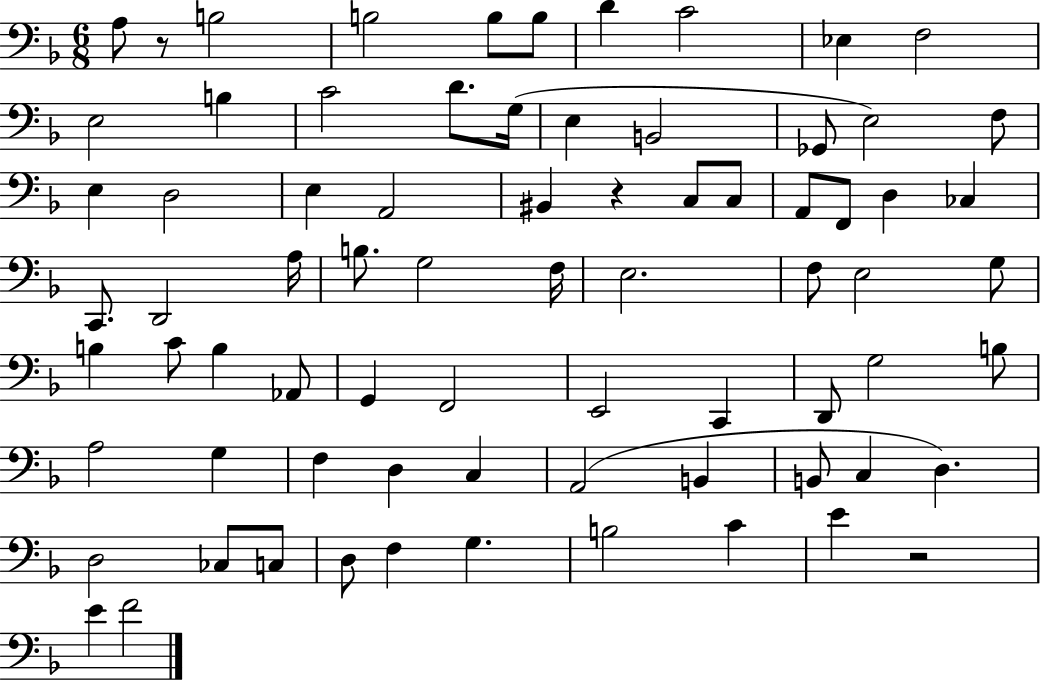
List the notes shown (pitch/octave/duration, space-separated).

A3/e R/e B3/h B3/h B3/e B3/e D4/q C4/h Eb3/q F3/h E3/h B3/q C4/h D4/e. G3/s E3/q B2/h Gb2/e E3/h F3/e E3/q D3/h E3/q A2/h B#2/q R/q C3/e C3/e A2/e F2/e D3/q Cb3/q C2/e. D2/h A3/s B3/e. G3/h F3/s E3/h. F3/e E3/h G3/e B3/q C4/e B3/q Ab2/e G2/q F2/h E2/h C2/q D2/e G3/h B3/e A3/h G3/q F3/q D3/q C3/q A2/h B2/q B2/e C3/q D3/q. D3/h Cb3/e C3/e D3/e F3/q G3/q. B3/h C4/q E4/q R/h E4/q F4/h